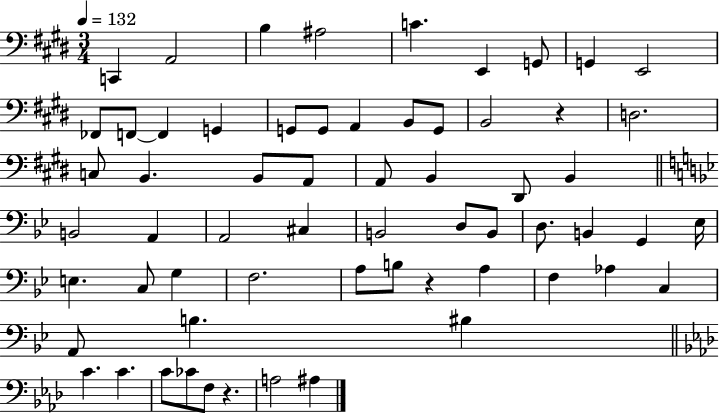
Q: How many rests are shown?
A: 3